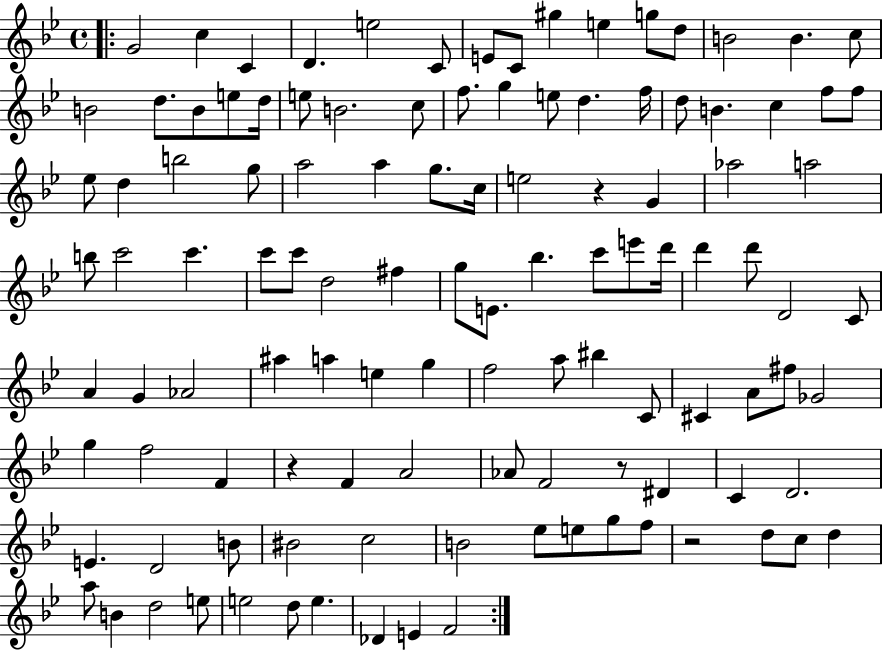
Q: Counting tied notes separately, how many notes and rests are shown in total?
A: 114